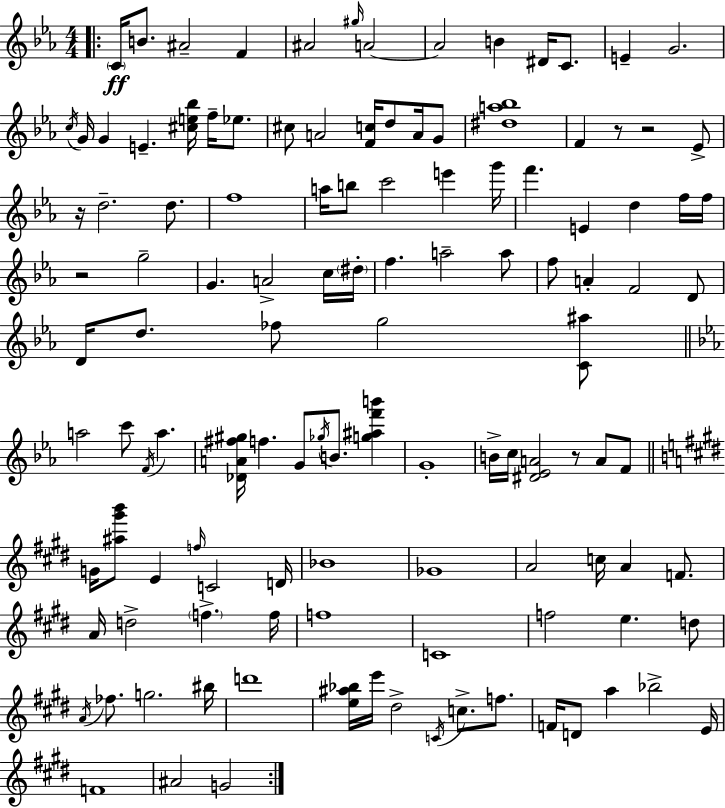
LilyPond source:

{
  \clef treble
  \numericTimeSignature
  \time 4/4
  \key ees \major
  \repeat volta 2 { \bar ".|:" \parenthesize c'16\ff b'8. ais'2-- f'4 | ais'2 \grace { gis''16 } a'2~ | a'2 b'4 dis'16 c'8. | e'4-- g'2. | \break \acciaccatura { c''16 } g'16 g'4 e'4.-- <cis'' e'' bes''>16 f''16-- ees''8. | cis''8 a'2 <f' c''>16 d''8 a'16 g'8 | <dis'' a'' bes''>1 | f'4 r8 r2 ees'8-> | \break r16 d''2.-- d''8. | f''1 | a''16 b''8 c'''2 e'''4 g'''16 | f'''4. e'4 d''4 f''16 f''16 | \break r2 g''2-- | g'4. a'2-> c''16 \parenthesize dis''16-. | f''4. a''2-- a''8 | f''8 a'4-. f'2 d'8 | \break d'16 d''8. fes''8 g''2 <c' ais''>8 | \bar "||" \break \key ees \major a''2 c'''8 \acciaccatura { f'16 } a''4. | <des' a' fis'' gis''>16 f''4. g'8 \acciaccatura { ges''16 } b'8. <g'' ais'' f''' b'''>4 | g'1-. | b'16-> c''16 <dis' ees' a'>2 r8 a'8 f'8 | \break \bar "||" \break \key e \major g'16 <ais'' gis''' b'''>8 e'4 \grace { f''16 } c'2 d'16 | bes'1 | ges'1 | a'2 c''16 a'4 f'8. | \break a'16 d''2-> \parenthesize f''4.-> f''16 | f''1 | c'1 | f''2 e''4. d''8 | \break \acciaccatura { a'16 } fes''8. g''2. bis''16 | d'''1 | <e'' ais'' bes''>16 e'''16 dis''2-> \acciaccatura { c'16 } c''8.-> f''8. | f'16 d'8 a''4 bes''2-> e'16 | \break f'1 | ais'2 g'2 | }
}